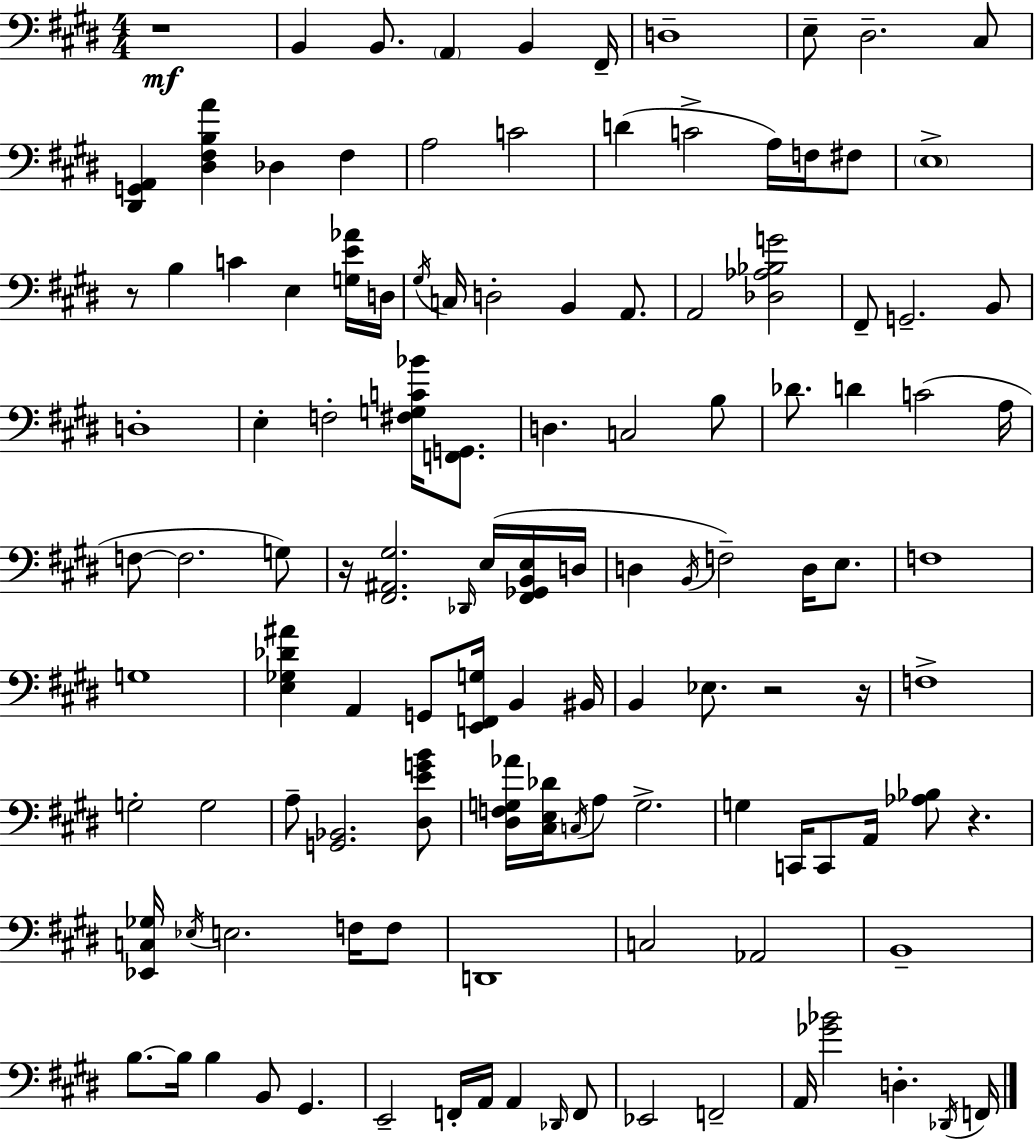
{
  \clef bass
  \numericTimeSignature
  \time 4/4
  \key e \major
  r1\mf | b,4 b,8. \parenthesize a,4 b,4 fis,16-- | d1-- | e8-- dis2.-- cis8 | \break <dis, g, a,>4 <dis fis b a'>4 des4 fis4 | a2 c'2 | d'4( c'2-> a16) f16 fis8 | \parenthesize e1-> | \break r8 b4 c'4 e4 <g e' aes'>16 d16 | \acciaccatura { gis16 } c16 d2-. b,4 a,8. | a,2 <des aes bes g'>2 | fis,8-- g,2.-- b,8 | \break d1-. | e4-. f2-. <fis g c' bes'>16 <f, g,>8. | d4. c2 b8 | des'8. d'4 c'2( a16 | \break f8~ f2. g8) | r16 <fis, ais, gis>2. \grace { des,16 }( e16 <fis, ges, b, e>16 d16 | d4 \acciaccatura { b,16 }) f2-- d16 e8. | f1 | \break g1 | <e ges des' ais'>4 a,4 g,8 <e, f, g>16 b,4 bis,16 | b,4 ees8. r2 r16 | f1-> | \break g2-. g2 | a8-- <g, bes,>2. <dis e' g' b'>8 | <dis f g aes'>16 <cis e des'>16 \acciaccatura { c16 } a8 g2.-> | g4 c,16 c,8 a,16 <aes bes>8 r4. | \break <ees, c ges>16 \acciaccatura { ees16 } e2. f16 f8 | d,1 | c2 aes,2 | b,1-- | \break b8.~ b16 b4 b,8 gis,4. | e,2-- f,16-. a,16 a,4 \grace { des,16 } f,8 | ees,2 f,2-- | a,16 <ges' bes'>2 d4.-. \acciaccatura { des,16 } f,16 | \break \bar "|."
}